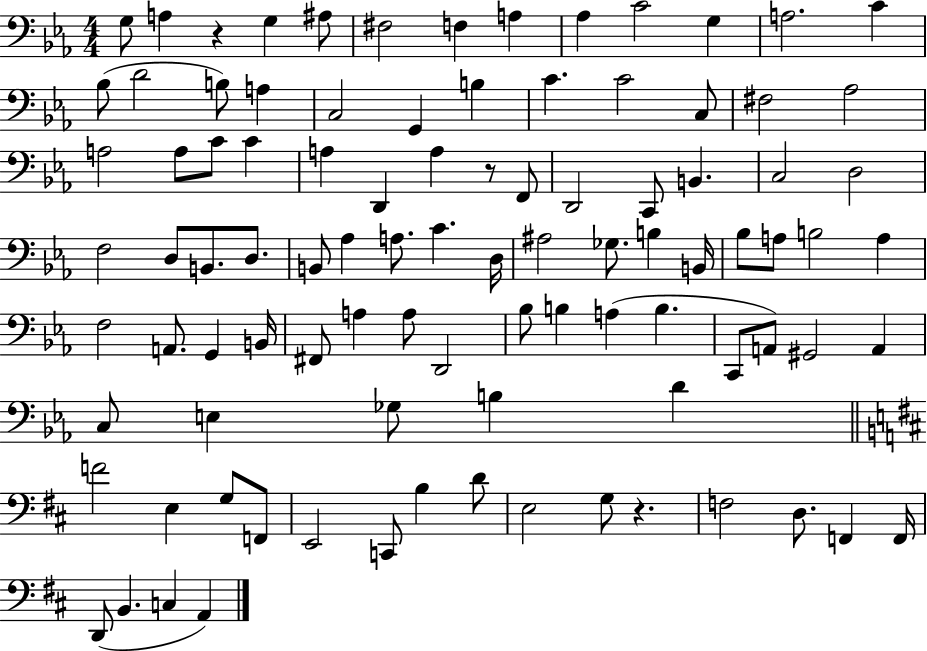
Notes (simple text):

G3/e A3/q R/q G3/q A#3/e F#3/h F3/q A3/q Ab3/q C4/h G3/q A3/h. C4/q Bb3/e D4/h B3/e A3/q C3/h G2/q B3/q C4/q. C4/h C3/e F#3/h Ab3/h A3/h A3/e C4/e C4/q A3/q D2/q A3/q R/e F2/e D2/h C2/e B2/q. C3/h D3/h F3/h D3/e B2/e. D3/e. B2/e Ab3/q A3/e. C4/q. D3/s A#3/h Gb3/e. B3/q B2/s Bb3/e A3/e B3/h A3/q F3/h A2/e. G2/q B2/s F#2/e A3/q A3/e D2/h Bb3/e B3/q A3/q B3/q. C2/e A2/e G#2/h A2/q C3/e E3/q Gb3/e B3/q D4/q F4/h E3/q G3/e F2/e E2/h C2/e B3/q D4/e E3/h G3/e R/q. F3/h D3/e. F2/q F2/s D2/e B2/q. C3/q A2/q